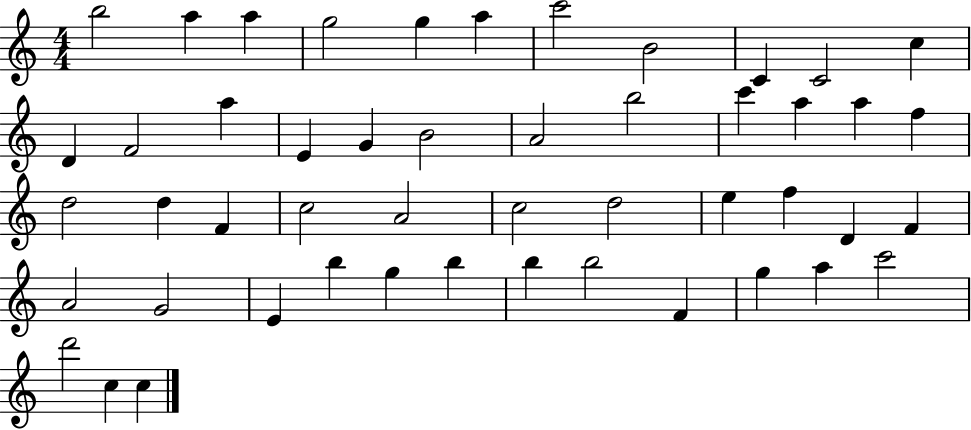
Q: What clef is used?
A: treble